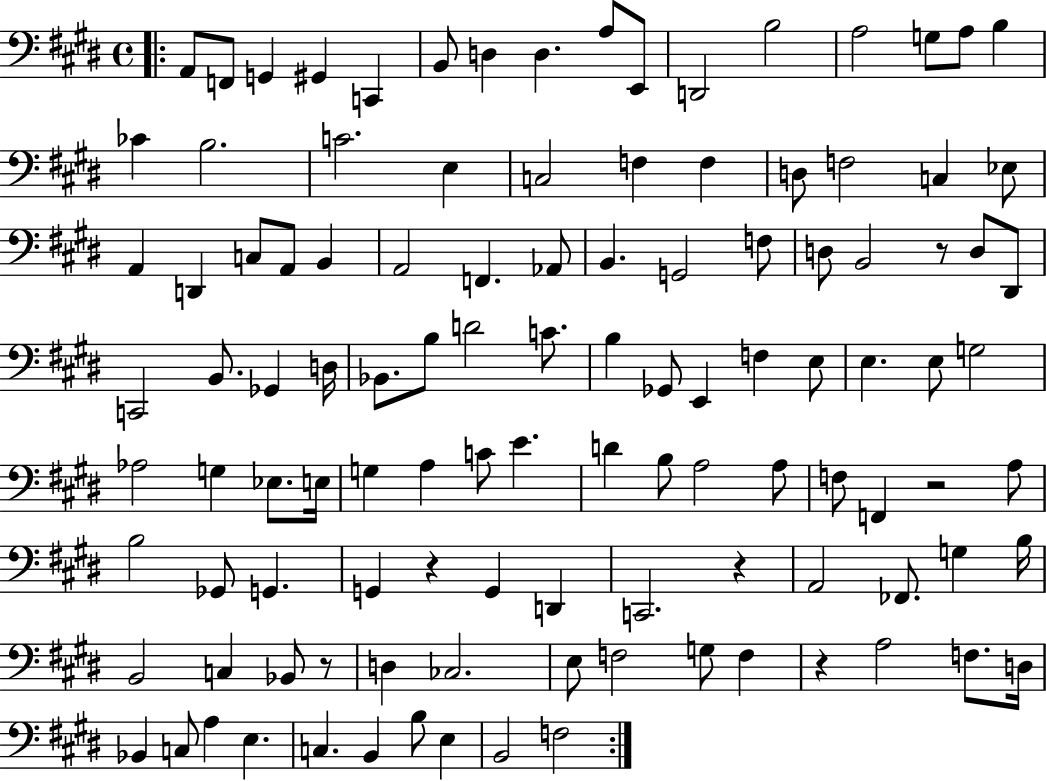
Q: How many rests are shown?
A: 6